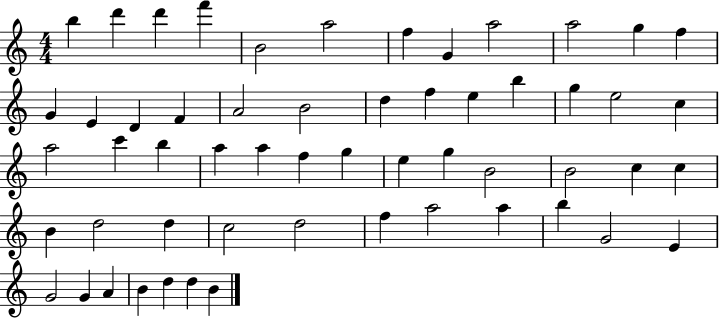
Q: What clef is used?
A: treble